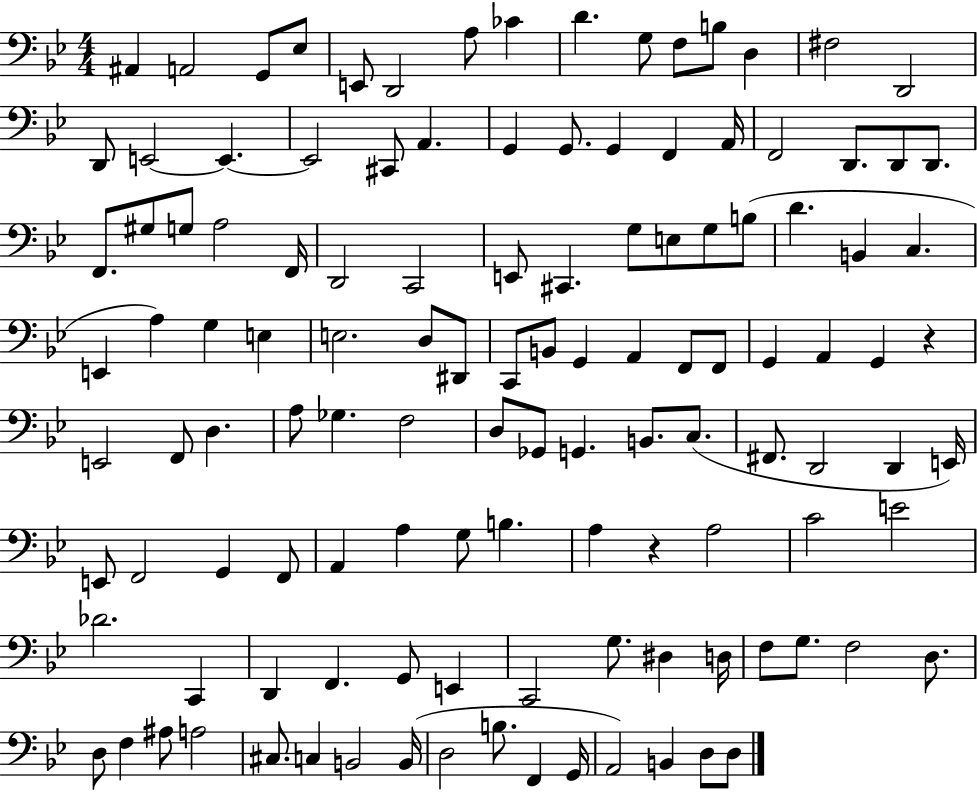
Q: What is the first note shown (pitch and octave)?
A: A#2